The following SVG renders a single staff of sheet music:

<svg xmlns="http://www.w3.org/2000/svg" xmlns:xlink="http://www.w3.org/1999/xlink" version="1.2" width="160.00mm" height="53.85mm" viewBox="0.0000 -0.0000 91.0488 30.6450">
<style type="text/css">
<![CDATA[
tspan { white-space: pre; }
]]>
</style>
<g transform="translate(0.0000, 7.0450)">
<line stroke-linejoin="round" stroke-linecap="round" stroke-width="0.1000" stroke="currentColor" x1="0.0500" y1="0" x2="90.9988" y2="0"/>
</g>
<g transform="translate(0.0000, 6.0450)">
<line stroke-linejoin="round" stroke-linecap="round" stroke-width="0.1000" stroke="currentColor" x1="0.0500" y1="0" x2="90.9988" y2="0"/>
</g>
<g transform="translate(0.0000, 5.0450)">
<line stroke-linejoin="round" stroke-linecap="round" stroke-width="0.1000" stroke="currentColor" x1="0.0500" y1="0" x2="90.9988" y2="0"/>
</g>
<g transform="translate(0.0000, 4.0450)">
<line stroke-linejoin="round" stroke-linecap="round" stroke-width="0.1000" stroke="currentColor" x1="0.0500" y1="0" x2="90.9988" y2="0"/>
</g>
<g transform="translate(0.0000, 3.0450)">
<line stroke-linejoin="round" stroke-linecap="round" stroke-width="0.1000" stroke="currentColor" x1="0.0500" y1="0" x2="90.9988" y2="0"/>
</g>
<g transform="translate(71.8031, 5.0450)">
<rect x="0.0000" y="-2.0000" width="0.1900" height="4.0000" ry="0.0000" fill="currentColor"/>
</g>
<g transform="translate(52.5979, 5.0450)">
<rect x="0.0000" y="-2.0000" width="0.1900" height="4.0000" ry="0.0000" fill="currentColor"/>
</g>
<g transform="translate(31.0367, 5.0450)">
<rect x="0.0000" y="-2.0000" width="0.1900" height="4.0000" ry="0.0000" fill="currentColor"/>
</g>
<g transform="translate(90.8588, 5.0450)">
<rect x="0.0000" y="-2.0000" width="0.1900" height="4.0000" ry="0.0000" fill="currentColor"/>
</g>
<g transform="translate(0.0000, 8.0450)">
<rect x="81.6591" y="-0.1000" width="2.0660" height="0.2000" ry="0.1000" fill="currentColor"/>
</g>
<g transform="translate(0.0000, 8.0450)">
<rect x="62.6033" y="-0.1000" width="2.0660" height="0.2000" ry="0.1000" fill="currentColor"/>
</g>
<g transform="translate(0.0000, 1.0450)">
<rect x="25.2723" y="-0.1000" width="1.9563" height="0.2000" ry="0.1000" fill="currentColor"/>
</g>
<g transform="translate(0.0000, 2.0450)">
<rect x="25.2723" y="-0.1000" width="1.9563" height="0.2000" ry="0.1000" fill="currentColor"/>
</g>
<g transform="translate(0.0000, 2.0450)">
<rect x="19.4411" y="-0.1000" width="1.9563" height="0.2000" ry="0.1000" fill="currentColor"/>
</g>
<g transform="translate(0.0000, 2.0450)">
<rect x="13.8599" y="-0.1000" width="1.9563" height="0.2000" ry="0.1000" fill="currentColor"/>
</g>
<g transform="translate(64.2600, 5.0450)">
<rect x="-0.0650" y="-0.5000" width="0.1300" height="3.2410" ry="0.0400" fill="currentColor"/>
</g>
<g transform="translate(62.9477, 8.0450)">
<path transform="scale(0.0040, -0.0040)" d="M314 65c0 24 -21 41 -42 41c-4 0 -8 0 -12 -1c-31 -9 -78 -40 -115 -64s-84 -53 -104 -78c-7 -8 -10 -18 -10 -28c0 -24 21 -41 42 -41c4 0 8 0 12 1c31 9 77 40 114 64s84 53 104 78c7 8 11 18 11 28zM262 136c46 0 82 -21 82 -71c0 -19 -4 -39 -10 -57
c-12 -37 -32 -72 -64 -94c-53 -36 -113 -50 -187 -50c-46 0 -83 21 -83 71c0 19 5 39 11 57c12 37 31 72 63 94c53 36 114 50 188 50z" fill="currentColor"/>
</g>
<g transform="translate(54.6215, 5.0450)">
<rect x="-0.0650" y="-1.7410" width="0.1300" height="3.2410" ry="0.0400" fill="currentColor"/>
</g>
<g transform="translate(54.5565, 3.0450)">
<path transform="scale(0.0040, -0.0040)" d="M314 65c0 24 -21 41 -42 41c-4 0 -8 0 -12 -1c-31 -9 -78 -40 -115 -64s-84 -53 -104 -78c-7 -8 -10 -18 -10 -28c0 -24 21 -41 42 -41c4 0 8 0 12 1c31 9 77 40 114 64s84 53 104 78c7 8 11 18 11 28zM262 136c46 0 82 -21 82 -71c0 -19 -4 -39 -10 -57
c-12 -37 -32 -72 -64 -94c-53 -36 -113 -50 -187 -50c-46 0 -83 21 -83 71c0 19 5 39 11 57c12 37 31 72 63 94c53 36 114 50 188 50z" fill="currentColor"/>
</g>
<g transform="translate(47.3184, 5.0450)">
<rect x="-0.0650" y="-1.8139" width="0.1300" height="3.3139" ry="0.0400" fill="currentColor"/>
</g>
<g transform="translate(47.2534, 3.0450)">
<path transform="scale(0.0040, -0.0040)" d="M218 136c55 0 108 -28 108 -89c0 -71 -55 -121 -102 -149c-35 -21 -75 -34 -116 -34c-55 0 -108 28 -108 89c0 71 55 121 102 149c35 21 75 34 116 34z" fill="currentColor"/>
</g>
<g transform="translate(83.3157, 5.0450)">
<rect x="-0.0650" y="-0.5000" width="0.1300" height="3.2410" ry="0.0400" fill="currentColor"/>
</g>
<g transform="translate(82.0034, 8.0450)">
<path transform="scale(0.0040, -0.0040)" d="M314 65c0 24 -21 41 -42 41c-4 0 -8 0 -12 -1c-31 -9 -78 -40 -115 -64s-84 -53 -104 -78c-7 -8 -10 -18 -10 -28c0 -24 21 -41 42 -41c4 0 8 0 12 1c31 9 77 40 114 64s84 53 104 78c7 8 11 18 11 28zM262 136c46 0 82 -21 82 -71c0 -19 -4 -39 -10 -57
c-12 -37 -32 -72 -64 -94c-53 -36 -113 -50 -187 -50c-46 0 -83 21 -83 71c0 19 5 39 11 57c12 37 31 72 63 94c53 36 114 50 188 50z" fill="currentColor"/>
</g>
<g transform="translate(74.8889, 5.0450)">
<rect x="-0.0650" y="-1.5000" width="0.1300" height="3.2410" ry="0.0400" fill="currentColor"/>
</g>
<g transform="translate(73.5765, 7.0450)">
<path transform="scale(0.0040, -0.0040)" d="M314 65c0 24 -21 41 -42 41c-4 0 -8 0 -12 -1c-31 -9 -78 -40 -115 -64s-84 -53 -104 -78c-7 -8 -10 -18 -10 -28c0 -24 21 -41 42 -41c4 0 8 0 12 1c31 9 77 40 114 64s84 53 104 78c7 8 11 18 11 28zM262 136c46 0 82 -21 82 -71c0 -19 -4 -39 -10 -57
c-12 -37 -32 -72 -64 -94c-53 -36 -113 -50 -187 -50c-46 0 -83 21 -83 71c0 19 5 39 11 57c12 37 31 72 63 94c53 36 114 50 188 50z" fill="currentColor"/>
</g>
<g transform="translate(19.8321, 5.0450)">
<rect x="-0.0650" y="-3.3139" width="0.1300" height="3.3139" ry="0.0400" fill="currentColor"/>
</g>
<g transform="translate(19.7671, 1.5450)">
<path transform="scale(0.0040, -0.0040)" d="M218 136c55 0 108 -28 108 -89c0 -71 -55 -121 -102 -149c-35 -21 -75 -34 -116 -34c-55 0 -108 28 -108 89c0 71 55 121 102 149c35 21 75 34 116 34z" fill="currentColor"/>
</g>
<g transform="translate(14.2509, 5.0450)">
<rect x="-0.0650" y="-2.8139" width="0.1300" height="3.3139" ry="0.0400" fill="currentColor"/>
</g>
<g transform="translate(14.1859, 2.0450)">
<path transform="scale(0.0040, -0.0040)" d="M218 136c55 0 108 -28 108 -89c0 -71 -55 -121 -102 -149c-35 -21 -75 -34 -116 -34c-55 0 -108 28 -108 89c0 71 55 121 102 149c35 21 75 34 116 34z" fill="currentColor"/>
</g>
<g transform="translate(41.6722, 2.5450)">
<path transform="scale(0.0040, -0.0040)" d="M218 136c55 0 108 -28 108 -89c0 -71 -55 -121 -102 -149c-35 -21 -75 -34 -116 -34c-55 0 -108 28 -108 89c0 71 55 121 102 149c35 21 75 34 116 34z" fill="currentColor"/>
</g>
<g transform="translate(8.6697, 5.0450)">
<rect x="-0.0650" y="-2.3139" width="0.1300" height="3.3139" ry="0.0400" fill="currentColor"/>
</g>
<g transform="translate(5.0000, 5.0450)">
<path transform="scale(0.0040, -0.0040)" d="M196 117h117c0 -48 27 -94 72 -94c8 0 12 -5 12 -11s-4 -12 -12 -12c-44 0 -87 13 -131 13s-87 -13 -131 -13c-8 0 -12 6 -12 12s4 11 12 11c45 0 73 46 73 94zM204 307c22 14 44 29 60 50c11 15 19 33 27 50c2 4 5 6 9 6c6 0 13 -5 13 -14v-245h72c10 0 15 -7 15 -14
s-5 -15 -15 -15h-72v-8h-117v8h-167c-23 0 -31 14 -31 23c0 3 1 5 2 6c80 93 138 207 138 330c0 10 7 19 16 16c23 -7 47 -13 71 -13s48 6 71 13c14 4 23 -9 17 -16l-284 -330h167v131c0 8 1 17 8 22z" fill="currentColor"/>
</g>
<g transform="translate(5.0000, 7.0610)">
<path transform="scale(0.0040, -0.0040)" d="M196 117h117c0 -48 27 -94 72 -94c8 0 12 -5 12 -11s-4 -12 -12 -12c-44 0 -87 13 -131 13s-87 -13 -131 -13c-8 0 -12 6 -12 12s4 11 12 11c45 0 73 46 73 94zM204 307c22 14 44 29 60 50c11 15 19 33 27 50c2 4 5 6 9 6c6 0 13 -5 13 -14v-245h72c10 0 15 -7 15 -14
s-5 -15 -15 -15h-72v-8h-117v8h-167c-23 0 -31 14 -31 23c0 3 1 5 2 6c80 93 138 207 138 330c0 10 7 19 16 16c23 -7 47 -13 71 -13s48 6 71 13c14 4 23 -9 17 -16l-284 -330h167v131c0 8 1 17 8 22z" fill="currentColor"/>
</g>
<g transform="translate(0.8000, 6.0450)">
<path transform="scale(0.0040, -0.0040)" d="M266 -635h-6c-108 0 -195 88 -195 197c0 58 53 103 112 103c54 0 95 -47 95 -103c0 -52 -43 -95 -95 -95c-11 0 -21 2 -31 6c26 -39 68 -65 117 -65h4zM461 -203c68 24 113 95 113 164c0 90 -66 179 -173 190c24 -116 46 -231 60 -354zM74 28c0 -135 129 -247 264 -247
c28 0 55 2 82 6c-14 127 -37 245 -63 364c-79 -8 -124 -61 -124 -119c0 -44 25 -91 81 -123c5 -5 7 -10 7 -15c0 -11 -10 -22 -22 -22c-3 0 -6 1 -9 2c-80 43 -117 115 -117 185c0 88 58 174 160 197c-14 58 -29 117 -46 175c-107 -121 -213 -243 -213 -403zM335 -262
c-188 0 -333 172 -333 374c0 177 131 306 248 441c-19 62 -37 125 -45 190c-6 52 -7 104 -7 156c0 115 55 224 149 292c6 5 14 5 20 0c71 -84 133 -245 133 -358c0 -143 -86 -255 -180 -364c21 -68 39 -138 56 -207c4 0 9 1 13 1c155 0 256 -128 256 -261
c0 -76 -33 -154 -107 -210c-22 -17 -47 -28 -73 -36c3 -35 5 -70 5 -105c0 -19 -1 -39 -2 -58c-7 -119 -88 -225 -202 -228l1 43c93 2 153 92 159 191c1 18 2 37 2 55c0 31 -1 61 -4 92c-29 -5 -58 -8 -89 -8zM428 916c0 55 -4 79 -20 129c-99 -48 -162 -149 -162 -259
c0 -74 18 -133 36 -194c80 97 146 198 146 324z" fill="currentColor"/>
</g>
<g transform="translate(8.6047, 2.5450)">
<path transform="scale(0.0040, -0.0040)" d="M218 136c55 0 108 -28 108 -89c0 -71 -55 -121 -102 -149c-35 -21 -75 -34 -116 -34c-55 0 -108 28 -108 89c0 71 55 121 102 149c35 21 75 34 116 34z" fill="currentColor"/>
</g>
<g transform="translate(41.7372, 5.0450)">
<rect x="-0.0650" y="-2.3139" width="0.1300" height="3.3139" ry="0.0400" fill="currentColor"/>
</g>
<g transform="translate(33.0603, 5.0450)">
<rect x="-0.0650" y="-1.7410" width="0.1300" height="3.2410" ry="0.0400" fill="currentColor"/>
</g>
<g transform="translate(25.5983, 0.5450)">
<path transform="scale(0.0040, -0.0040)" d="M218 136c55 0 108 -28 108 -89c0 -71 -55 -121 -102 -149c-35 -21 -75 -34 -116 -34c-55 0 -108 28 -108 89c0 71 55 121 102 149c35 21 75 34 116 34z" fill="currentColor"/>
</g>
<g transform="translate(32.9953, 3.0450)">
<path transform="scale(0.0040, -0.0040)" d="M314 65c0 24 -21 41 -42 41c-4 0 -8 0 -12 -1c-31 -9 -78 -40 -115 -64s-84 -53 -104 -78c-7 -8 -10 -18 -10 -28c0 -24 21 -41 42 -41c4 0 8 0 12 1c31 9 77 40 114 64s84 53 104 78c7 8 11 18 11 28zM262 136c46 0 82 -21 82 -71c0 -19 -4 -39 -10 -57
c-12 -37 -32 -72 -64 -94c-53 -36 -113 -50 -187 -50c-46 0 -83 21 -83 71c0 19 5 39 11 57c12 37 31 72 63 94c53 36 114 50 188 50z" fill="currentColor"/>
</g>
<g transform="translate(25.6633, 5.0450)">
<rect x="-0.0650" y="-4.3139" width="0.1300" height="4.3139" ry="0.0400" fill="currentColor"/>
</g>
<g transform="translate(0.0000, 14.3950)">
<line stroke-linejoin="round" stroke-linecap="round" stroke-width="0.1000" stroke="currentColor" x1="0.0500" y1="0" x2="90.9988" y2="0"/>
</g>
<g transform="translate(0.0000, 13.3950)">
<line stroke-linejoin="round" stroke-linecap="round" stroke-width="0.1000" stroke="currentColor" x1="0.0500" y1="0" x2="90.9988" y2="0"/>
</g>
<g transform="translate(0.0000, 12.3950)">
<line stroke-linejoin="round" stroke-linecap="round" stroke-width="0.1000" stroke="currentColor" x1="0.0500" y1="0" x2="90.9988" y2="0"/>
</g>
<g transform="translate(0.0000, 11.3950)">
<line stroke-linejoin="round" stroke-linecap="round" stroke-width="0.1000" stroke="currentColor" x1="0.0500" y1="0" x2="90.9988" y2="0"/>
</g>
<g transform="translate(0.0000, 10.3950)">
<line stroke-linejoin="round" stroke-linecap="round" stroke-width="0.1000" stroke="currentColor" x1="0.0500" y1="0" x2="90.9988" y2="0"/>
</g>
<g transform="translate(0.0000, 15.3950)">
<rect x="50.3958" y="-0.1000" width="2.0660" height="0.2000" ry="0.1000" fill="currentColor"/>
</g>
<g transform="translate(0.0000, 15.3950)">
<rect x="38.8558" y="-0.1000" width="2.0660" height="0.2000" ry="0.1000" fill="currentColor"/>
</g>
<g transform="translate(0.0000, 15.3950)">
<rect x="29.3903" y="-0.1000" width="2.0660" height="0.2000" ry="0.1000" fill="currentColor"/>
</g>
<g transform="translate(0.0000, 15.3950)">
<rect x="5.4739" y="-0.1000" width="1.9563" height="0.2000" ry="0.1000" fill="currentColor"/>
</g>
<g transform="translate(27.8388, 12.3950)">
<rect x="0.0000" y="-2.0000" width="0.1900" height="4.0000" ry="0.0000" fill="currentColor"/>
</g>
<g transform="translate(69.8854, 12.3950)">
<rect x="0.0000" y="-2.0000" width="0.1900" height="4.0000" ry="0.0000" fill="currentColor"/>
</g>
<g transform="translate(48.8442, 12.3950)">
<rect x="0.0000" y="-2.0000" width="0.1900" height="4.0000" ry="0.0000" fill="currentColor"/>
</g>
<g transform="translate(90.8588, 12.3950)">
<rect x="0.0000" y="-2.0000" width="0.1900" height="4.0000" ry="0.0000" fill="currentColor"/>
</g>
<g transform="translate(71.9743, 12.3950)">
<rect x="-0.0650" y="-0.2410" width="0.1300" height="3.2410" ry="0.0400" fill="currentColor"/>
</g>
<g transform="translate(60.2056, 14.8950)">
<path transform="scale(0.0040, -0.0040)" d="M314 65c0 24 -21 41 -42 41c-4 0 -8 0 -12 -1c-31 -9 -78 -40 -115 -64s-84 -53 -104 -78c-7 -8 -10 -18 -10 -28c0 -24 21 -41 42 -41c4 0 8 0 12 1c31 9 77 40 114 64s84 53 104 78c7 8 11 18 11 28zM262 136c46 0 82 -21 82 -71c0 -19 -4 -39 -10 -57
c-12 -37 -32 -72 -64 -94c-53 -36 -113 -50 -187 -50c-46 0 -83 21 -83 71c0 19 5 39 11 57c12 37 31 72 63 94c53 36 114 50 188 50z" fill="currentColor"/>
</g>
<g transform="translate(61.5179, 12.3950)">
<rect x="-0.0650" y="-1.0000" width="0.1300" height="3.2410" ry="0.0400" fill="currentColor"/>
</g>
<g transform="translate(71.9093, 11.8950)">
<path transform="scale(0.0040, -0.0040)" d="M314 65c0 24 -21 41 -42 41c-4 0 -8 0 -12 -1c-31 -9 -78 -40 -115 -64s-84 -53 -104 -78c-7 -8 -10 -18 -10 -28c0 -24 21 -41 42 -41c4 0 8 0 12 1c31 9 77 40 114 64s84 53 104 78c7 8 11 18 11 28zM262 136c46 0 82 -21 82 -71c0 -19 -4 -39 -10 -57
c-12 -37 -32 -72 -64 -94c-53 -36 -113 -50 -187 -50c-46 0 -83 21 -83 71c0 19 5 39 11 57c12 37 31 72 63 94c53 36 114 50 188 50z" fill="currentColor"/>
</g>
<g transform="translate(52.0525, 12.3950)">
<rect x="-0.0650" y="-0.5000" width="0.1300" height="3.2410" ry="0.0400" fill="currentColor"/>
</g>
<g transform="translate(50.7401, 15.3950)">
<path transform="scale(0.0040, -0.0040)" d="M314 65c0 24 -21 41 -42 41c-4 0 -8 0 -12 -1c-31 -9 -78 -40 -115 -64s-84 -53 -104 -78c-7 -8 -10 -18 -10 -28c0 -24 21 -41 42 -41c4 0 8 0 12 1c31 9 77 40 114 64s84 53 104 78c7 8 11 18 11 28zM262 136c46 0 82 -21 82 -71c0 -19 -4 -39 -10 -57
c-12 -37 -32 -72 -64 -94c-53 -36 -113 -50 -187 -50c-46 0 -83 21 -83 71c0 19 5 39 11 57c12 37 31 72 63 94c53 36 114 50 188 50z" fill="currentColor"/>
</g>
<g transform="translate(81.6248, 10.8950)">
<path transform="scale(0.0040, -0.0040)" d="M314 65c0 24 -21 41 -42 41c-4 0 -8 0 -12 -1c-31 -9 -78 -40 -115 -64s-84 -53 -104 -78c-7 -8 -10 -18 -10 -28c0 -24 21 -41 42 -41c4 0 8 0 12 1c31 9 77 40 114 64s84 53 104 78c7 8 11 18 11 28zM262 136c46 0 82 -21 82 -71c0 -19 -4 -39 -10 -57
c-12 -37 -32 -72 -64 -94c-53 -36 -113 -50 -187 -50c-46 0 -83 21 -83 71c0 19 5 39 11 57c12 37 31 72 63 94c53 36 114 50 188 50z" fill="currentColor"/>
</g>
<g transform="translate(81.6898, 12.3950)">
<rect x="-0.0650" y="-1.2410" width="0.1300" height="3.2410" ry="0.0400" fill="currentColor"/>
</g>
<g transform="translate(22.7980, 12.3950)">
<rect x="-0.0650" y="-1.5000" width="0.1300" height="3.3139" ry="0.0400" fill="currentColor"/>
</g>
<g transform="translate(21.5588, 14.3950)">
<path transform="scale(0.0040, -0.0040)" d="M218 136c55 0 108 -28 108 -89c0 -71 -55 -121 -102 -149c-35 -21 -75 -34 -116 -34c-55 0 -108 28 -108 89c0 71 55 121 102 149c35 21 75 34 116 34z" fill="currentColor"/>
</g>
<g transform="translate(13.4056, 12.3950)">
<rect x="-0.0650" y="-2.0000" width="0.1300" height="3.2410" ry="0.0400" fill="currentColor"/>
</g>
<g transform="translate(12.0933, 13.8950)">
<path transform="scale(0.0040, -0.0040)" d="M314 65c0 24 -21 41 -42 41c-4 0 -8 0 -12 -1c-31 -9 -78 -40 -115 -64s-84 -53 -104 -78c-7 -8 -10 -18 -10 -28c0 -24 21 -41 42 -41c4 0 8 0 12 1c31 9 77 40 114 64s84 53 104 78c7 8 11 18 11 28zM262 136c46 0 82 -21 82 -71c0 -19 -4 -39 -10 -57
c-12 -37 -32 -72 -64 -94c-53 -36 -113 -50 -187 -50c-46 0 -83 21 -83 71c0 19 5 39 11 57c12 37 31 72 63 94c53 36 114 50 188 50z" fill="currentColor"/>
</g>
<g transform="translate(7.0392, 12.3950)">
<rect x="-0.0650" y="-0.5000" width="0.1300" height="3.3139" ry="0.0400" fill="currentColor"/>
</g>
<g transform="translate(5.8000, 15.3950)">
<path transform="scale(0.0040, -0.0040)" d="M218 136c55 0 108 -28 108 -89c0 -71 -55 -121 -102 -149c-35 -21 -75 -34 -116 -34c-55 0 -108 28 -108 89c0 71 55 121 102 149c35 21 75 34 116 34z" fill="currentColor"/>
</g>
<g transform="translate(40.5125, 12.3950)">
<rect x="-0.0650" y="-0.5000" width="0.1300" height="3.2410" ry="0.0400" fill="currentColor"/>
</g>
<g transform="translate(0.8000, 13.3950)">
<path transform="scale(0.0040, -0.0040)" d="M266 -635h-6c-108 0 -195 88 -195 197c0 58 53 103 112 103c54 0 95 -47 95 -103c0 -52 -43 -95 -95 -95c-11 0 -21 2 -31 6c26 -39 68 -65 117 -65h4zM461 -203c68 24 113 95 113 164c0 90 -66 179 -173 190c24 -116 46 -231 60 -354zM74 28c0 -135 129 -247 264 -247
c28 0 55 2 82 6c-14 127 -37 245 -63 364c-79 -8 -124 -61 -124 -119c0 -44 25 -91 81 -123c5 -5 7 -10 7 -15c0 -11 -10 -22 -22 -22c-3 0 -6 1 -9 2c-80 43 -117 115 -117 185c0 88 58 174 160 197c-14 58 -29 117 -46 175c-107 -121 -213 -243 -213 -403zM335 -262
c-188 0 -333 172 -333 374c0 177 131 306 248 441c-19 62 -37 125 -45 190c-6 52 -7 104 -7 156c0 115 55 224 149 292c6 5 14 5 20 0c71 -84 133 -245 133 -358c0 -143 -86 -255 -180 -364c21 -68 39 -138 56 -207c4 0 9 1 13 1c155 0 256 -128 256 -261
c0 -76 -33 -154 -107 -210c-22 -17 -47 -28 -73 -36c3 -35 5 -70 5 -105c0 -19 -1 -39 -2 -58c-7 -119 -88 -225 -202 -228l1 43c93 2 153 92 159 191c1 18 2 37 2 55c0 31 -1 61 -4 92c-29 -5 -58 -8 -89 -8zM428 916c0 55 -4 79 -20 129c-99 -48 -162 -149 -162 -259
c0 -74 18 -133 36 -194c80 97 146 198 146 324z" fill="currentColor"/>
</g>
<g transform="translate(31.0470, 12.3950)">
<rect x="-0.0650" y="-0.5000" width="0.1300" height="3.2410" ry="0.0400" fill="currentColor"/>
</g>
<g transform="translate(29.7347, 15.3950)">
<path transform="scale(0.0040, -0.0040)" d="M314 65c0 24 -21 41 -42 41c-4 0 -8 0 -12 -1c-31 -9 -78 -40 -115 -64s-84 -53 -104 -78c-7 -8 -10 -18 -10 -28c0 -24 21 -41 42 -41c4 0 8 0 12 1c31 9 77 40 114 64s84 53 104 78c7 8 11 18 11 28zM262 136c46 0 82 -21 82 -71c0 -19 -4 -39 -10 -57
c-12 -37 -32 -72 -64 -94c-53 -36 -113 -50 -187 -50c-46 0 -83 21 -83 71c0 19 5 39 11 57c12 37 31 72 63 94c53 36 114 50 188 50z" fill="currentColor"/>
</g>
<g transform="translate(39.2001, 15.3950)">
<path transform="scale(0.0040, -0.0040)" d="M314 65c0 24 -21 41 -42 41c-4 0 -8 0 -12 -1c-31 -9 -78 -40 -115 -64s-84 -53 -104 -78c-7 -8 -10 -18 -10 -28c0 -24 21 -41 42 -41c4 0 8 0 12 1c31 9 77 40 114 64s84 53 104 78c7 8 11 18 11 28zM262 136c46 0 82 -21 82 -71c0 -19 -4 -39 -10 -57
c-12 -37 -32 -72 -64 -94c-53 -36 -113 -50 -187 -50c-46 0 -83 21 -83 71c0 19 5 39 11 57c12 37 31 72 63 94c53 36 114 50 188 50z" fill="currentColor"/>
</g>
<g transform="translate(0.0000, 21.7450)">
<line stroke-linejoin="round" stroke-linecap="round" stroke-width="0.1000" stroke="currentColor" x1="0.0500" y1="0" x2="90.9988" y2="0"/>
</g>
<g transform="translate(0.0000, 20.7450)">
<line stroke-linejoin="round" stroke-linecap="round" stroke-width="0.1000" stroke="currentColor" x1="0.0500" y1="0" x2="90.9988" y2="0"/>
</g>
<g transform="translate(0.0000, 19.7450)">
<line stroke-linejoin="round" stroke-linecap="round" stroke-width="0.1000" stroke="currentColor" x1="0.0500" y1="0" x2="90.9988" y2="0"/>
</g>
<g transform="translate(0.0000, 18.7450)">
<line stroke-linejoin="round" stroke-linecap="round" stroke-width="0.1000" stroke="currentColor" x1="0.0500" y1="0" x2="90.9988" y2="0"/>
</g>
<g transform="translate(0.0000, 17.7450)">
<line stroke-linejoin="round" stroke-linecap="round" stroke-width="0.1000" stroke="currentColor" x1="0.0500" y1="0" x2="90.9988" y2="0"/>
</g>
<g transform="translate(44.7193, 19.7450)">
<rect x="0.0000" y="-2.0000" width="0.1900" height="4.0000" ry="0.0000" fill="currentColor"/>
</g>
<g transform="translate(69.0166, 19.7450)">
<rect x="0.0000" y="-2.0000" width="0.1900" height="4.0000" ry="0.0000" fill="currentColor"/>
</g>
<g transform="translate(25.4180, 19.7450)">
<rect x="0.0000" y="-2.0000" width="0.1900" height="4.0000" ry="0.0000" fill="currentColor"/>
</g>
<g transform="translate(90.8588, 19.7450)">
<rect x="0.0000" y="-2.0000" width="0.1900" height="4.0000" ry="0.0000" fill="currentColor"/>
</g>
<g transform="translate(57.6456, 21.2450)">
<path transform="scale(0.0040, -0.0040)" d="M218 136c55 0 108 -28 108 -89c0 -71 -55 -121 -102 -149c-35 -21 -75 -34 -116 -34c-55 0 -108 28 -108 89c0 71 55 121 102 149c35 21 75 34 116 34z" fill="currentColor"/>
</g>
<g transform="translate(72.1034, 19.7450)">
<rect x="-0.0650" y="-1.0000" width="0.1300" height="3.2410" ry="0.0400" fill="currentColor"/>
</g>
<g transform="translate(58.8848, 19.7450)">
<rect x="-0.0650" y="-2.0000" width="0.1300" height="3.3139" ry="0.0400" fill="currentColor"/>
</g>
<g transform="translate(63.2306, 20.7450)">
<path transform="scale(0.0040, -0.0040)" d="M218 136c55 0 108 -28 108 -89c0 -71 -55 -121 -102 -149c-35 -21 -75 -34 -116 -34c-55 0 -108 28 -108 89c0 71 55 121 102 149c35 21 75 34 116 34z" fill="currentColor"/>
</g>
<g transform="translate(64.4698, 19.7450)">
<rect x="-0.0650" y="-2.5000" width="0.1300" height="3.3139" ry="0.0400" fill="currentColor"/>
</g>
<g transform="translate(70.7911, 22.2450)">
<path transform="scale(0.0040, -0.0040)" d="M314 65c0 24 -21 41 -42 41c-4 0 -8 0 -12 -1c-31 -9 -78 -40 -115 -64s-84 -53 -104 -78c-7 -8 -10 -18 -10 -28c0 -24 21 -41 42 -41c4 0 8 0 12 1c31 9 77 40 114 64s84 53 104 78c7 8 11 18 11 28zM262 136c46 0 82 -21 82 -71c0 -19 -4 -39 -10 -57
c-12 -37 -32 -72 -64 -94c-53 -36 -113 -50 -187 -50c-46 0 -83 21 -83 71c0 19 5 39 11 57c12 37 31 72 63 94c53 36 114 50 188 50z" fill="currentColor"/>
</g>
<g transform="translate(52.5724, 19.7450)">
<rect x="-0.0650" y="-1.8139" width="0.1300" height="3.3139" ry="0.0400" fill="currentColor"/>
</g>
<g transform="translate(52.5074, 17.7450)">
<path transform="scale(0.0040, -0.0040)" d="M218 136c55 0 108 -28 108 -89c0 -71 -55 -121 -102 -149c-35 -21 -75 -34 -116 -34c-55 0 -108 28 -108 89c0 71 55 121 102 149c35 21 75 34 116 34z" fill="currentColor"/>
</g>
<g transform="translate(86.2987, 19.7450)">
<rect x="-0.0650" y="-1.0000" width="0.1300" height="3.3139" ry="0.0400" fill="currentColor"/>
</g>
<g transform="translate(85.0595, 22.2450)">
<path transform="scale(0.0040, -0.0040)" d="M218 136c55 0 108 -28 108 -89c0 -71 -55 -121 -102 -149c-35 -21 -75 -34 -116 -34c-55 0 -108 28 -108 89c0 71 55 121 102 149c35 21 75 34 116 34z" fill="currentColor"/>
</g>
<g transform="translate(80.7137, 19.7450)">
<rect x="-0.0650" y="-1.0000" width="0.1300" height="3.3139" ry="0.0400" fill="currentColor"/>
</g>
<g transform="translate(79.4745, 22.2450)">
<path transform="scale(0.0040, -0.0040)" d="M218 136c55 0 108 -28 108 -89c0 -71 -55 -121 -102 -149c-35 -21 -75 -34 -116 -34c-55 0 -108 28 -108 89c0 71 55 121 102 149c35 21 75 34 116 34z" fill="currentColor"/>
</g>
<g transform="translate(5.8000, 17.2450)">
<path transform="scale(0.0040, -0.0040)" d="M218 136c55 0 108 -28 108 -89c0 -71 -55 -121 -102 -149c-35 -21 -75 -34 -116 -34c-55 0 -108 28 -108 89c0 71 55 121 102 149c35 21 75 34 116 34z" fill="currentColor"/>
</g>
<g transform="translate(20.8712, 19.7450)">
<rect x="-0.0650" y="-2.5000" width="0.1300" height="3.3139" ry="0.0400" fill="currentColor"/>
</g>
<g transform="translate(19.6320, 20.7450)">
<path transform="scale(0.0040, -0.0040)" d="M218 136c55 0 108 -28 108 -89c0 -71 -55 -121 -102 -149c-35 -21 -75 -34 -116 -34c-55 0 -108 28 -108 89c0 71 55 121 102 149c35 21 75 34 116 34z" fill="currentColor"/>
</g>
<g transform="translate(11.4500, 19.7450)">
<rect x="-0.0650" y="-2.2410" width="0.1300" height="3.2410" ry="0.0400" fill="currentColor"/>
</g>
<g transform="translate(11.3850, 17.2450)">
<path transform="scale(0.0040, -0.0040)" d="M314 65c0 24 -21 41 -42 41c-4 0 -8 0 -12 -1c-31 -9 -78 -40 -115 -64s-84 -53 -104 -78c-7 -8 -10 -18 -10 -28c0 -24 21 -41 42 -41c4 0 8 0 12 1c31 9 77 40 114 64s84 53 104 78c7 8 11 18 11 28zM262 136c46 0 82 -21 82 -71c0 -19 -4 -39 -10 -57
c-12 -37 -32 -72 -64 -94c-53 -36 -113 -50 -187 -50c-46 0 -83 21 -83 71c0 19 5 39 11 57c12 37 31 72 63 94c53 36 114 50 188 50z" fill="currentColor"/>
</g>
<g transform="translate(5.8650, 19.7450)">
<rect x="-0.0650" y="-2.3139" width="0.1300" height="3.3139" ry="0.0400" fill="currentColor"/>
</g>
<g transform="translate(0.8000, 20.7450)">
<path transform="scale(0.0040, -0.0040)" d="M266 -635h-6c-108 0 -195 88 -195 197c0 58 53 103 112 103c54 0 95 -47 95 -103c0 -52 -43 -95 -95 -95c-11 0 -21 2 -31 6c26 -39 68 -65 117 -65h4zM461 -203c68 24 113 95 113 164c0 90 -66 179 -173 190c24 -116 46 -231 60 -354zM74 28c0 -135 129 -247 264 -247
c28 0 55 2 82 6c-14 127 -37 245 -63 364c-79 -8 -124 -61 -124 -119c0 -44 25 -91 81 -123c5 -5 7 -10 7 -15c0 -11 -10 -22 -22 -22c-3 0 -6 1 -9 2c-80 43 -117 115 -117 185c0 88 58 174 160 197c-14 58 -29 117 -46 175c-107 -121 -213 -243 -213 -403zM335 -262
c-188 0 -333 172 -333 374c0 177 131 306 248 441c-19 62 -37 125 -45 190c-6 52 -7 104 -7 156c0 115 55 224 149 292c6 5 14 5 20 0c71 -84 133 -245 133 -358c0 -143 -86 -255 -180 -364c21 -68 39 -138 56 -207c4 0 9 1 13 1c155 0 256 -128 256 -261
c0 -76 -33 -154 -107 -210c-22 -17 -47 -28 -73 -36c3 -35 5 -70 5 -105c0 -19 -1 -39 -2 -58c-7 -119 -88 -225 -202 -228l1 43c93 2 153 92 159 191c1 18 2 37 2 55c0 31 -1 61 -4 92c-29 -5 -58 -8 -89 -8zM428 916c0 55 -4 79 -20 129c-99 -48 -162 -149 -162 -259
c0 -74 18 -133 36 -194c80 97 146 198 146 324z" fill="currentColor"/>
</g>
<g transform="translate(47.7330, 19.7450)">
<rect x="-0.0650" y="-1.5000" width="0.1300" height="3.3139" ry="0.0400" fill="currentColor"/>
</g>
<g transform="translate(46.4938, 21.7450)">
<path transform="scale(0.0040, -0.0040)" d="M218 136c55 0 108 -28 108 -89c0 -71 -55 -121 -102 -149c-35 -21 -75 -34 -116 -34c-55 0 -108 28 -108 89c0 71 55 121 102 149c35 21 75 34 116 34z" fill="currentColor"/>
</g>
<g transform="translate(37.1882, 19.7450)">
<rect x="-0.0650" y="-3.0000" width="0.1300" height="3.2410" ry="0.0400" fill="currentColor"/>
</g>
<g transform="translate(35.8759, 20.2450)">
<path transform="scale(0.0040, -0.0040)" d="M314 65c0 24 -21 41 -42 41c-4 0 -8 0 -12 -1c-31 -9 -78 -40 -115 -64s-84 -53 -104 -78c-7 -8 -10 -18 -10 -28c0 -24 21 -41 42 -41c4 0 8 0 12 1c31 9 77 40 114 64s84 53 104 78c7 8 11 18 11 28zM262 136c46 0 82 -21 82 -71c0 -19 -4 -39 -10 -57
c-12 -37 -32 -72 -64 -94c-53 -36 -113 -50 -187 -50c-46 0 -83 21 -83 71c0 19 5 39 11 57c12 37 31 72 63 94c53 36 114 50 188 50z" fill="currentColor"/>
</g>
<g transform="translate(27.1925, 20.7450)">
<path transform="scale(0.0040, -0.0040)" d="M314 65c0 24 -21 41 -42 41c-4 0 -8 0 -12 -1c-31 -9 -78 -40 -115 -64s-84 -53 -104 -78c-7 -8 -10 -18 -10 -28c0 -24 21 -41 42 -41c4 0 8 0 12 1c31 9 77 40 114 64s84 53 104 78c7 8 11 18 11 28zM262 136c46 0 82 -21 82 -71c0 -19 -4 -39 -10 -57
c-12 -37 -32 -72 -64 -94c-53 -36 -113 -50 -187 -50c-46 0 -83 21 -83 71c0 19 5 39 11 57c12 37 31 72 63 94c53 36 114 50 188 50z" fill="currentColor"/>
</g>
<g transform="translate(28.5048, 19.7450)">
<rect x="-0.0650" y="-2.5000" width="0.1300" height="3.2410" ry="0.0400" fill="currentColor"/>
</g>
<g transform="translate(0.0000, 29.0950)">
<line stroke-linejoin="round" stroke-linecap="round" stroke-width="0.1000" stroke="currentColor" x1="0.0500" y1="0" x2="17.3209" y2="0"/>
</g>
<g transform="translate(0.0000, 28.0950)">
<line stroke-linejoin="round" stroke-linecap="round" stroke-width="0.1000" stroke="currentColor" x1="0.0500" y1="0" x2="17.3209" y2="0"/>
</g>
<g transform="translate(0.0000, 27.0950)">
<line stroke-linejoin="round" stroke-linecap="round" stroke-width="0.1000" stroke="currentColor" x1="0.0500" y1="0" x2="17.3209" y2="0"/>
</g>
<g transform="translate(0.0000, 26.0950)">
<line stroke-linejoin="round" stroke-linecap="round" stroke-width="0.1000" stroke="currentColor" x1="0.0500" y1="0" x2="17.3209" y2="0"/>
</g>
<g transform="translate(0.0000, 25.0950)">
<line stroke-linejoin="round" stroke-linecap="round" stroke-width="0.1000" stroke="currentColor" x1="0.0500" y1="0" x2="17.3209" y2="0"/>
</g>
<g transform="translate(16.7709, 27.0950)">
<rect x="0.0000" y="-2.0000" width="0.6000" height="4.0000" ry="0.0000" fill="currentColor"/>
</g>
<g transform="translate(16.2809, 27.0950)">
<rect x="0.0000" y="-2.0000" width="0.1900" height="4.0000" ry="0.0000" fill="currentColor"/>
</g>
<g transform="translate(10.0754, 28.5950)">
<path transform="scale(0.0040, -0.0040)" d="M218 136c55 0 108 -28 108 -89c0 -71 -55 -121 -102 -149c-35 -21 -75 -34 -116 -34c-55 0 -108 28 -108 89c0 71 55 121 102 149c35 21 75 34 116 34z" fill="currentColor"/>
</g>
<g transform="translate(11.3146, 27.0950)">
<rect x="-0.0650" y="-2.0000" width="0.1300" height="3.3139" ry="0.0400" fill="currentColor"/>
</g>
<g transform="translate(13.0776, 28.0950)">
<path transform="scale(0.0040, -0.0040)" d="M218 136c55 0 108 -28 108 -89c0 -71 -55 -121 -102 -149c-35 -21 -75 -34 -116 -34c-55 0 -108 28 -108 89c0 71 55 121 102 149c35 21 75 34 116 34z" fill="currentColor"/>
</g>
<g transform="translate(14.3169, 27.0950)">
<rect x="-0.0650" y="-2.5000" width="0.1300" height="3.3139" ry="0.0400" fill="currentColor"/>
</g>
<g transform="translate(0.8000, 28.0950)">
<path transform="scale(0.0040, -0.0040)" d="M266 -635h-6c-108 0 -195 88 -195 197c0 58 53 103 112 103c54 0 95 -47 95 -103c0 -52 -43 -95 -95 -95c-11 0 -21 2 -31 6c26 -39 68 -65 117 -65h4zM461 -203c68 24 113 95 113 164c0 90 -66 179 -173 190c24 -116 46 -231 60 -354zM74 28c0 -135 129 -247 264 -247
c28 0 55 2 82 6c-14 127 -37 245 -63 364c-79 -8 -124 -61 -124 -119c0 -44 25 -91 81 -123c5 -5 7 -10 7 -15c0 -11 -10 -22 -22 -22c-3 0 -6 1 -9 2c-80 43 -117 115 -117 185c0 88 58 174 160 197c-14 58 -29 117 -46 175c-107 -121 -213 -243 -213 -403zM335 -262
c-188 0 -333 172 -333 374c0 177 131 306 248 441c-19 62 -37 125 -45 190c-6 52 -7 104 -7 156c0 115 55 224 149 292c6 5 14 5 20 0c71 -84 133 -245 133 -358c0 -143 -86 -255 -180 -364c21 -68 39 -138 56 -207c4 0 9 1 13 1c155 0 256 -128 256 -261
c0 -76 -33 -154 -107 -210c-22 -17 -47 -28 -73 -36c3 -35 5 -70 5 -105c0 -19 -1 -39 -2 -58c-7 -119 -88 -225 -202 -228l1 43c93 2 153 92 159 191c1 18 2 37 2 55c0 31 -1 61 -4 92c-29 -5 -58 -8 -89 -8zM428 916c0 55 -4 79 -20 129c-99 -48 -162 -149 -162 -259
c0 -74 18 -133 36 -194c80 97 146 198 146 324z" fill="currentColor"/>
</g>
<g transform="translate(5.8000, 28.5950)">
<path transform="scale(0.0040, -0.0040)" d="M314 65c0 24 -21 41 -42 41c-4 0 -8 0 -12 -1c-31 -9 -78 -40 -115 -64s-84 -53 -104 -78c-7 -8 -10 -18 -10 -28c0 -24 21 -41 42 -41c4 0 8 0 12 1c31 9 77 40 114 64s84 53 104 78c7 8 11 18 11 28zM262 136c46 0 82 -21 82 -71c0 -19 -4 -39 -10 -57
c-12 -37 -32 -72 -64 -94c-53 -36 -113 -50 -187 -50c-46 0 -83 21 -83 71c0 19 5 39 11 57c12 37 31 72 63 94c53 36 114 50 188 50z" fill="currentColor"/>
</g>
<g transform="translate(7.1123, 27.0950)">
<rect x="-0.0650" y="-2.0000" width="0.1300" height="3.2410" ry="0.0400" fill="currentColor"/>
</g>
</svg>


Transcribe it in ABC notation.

X:1
T:
M:4/4
L:1/8
K:C
g2 a2 b2 d'2 | f4 g2 f2 | f4 C4 | E4 C4 |
C2 F4 E2 | C4 C4 | C4 D4 | c4 e4 |
g2 g4 G2 | G4 A4 | E2 f2 F2 G2 | D4 D2 D2 |
F4 F2 G2 |]